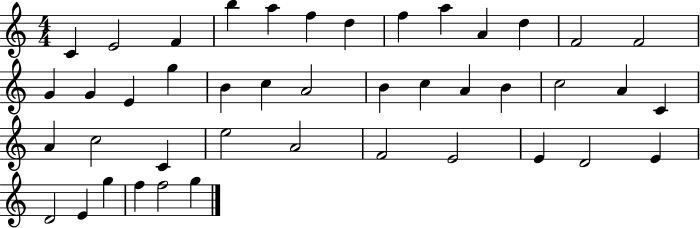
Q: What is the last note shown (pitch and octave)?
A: G5